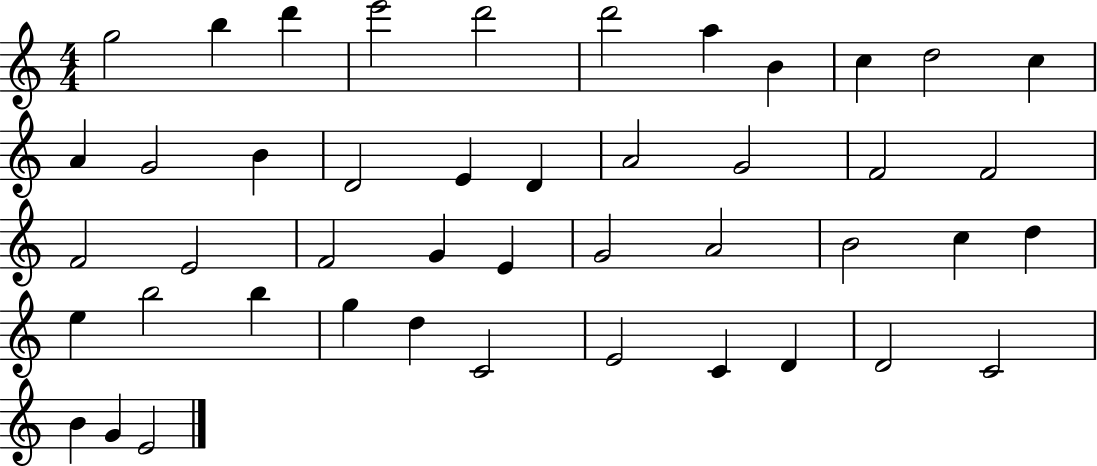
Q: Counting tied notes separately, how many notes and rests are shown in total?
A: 45